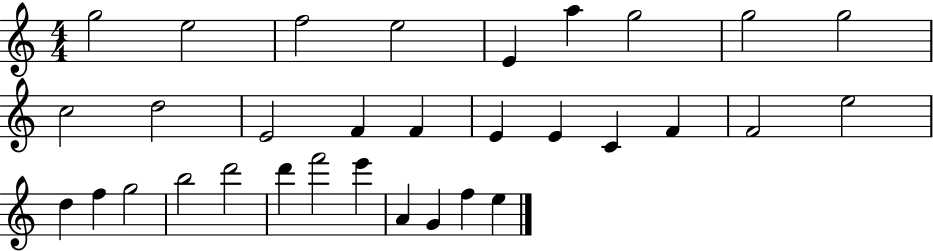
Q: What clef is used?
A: treble